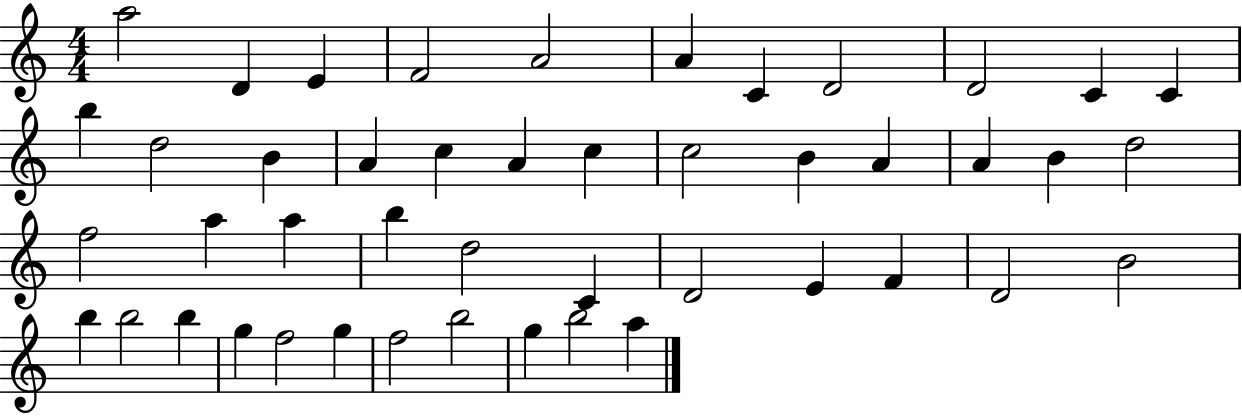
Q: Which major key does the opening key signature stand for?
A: C major